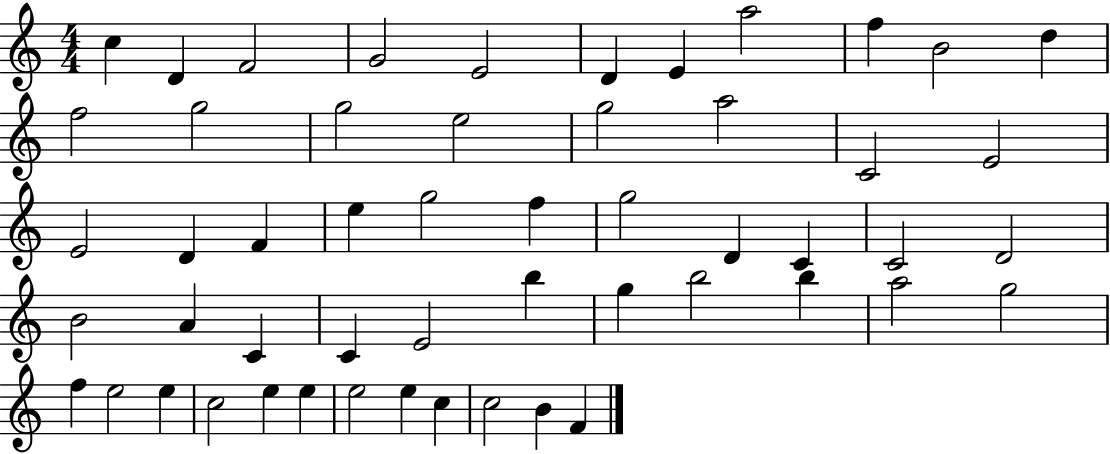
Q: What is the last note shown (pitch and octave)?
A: F4